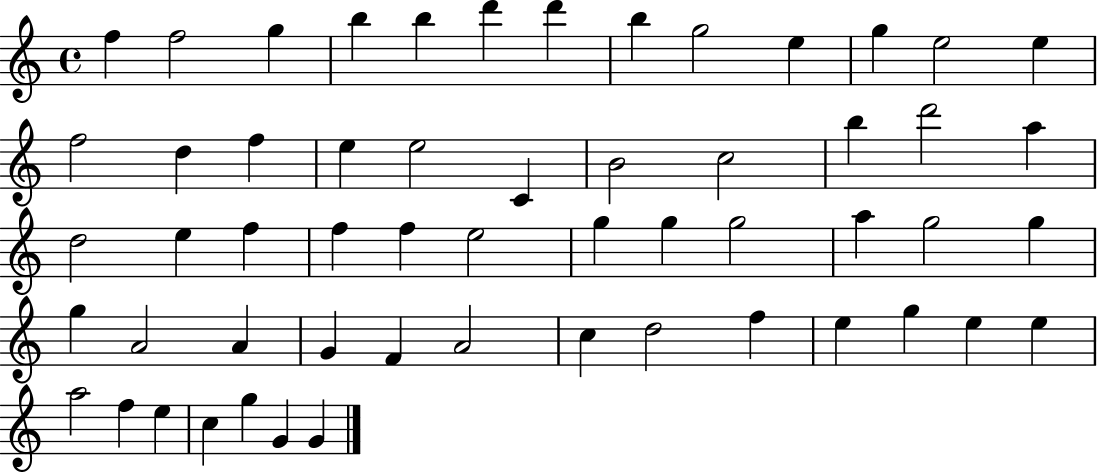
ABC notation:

X:1
T:
M:C
L:1/8
K:C
f2 f4 g2 | b2 b2 d'2 d'2 | b2 g4 e2 | g2 e4 e2 |
f4 d2 f2 | e2 e4 C2 | B4 c4 | b2 d'4 a2 |
d4 e2 f2 | f2 f2 e4 | g2 g2 g4 | a2 g4 g2 |
g2 A4 A2 | G2 F2 A4 | c2 d4 f2 | e2 g2 e2 e2 |
a4 f2 e2 | c2 g2 G2 G2 |]